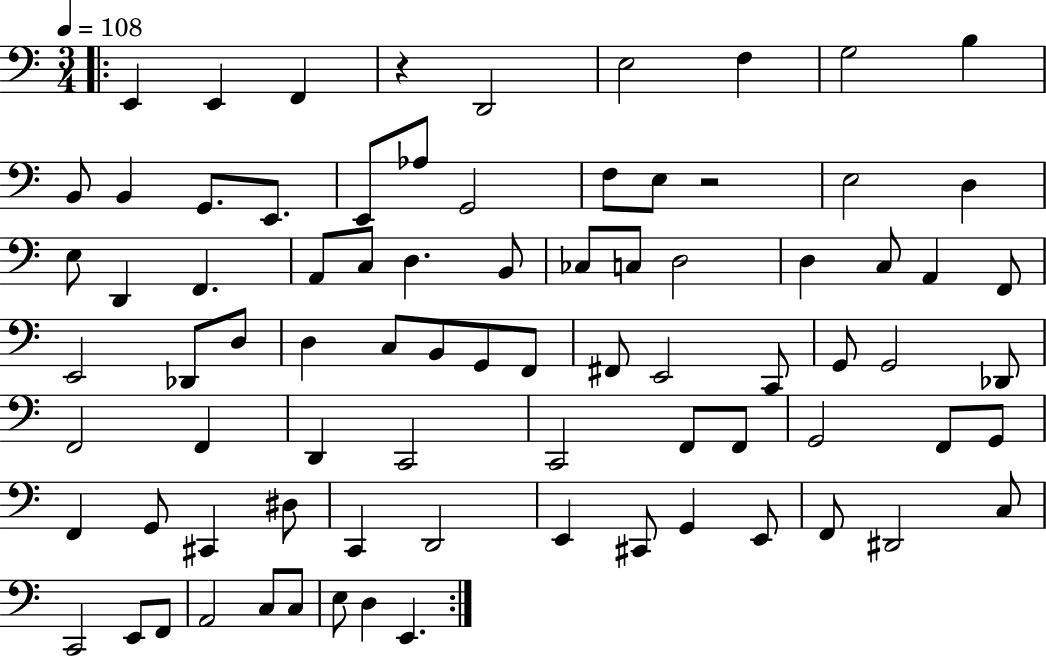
X:1
T:
M:3/4
L:1/8
Q:1/4=108
K:C clef=bass
|: E,,2 E,,2 F,,2 | z2 D,,4 | E,4 F,2 | G,4 B,2 |
B,, B,,2 G,,3/2 E,,3/2 | E,, _A, G,,4 | F, E, z4 | E,4 D,2 |
E, D,,2 F,,3 | A,, C, D,3 B,, | _C, =C, D,4 | D,2 C, A,,2 F,, |
E,,4 _D,, =D, | D,2 C, B,, G,, F,, | ^F,, E,,4 C,, | G,, G,,4 _D,, |
F,,4 F,,2 | D,,2 C,,4 | C,,4 F,, F,, | G,,4 F,, G,, |
F,,2 G,, ^C,,2 ^D, | C,,2 D,,4 | E,,2 ^C,, G,,2 E,, | F,, ^D,,4 C, |
C,,4 E,, F,, | A,,4 C, C, | E, D,2 E,,3 :|